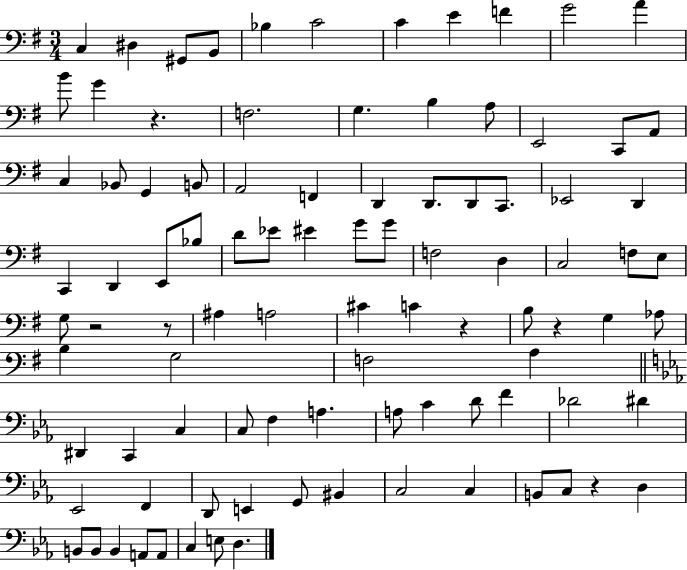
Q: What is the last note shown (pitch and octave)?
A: D3